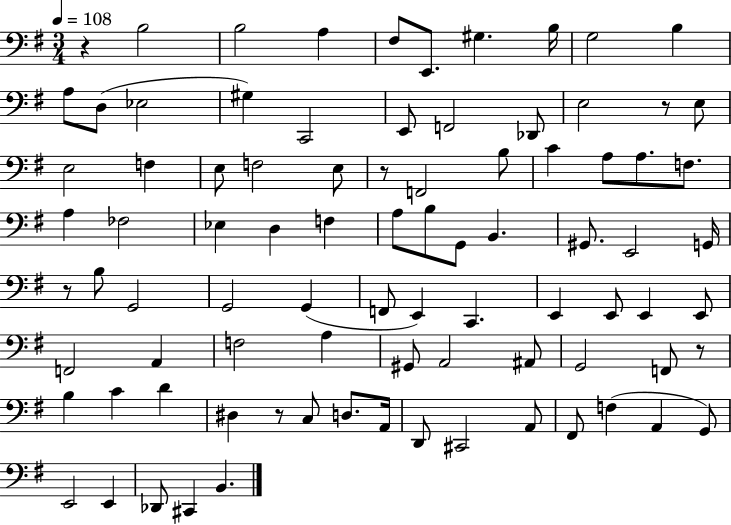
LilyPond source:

{
  \clef bass
  \numericTimeSignature
  \time 3/4
  \key g \major
  \tempo 4 = 108
  r4 b2 | b2 a4 | fis8 e,8. gis4. b16 | g2 b4 | \break a8 d8( ees2 | gis4) c,2 | e,8 f,2 des,8 | e2 r8 e8 | \break e2 f4 | e8 f2 e8 | r8 f,2 b8 | c'4 a8 a8. f8. | \break a4 fes2 | ees4 d4 f4 | a8 b8 g,8 b,4. | gis,8. e,2 g,16 | \break r8 b8 g,2 | g,2 g,4( | f,8 e,4) c,4. | e,4 e,8 e,4 e,8 | \break f,2 a,4 | f2 a4 | gis,8 a,2 ais,8 | g,2 f,8 r8 | \break b4 c'4 d'4 | dis4 r8 c8 d8. a,16 | d,8 cis,2 a,8 | fis,8 f4( a,4 g,8) | \break e,2 e,4 | des,8 cis,4 b,4. | \bar "|."
}